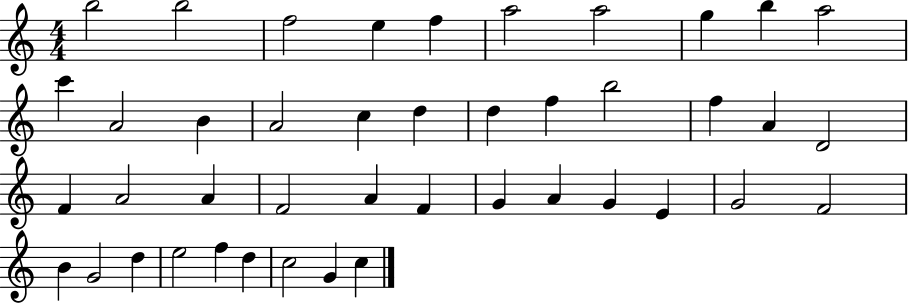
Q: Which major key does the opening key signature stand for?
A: C major